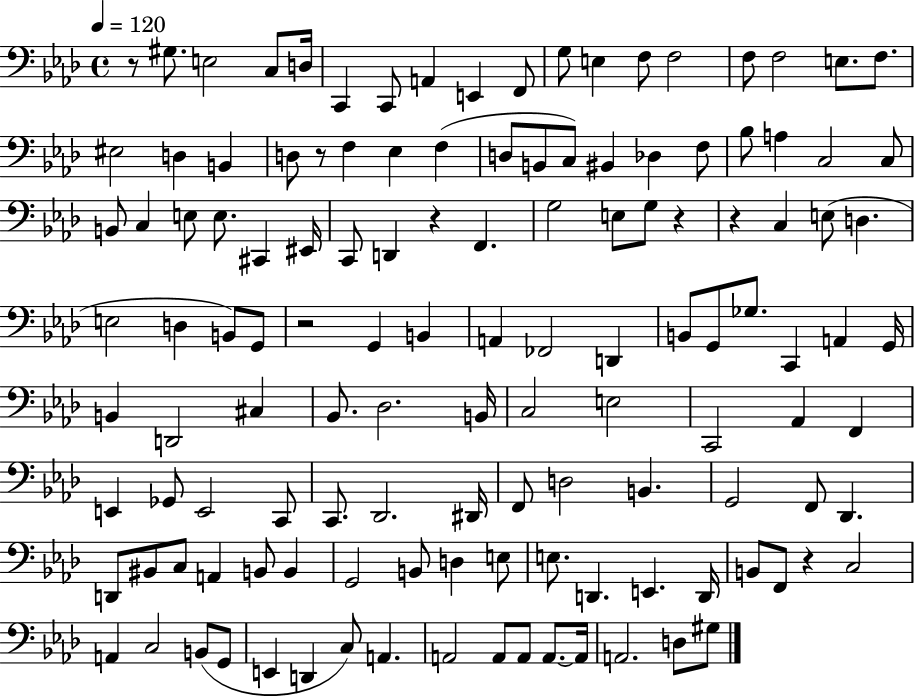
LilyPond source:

{
  \clef bass
  \time 4/4
  \defaultTimeSignature
  \key aes \major
  \tempo 4 = 120
  r8 gis8. e2 c8 d16 | c,4 c,8 a,4 e,4 f,8 | g8 e4 f8 f2 | f8 f2 e8. f8. | \break eis2 d4 b,4 | d8 r8 f4 ees4 f4( | d8 b,8 c8) bis,4 des4 f8 | bes8 a4 c2 c8 | \break b,8 c4 e8 e8. cis,4 eis,16 | c,8 d,4 r4 f,4. | g2 e8 g8 r4 | r4 c4 e8( d4. | \break e2 d4 b,8) g,8 | r2 g,4 b,4 | a,4 fes,2 d,4 | b,8 g,8 ges8. c,4 a,4 g,16 | \break b,4 d,2 cis4 | bes,8. des2. b,16 | c2 e2 | c,2 aes,4 f,4 | \break e,4 ges,8 e,2 c,8 | c,8. des,2. dis,16 | f,8 d2 b,4. | g,2 f,8 des,4. | \break d,8 bis,8 c8 a,4 b,8 b,4 | g,2 b,8 d4 e8 | e8. d,4. e,4. d,16 | b,8 f,8 r4 c2 | \break a,4 c2 b,8( g,8 | e,4 d,4 c8) a,4. | a,2 a,8 a,8 a,8.~ a,16 | a,2. d8 gis8 | \break \bar "|."
}